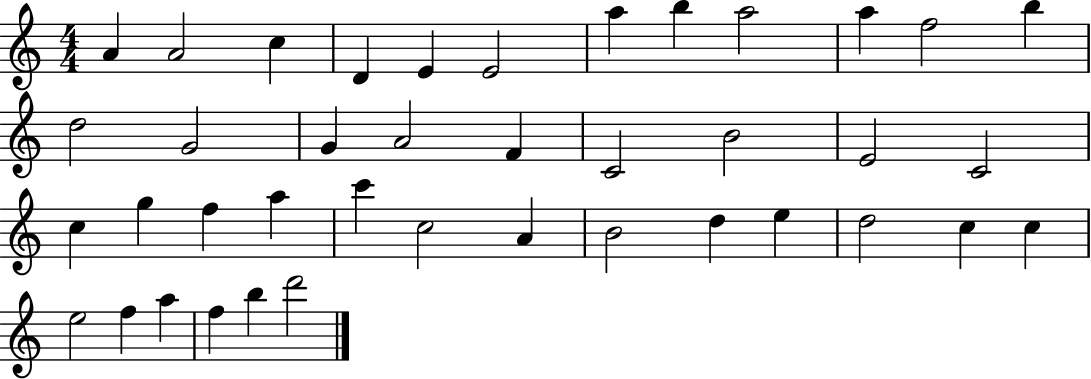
A4/q A4/h C5/q D4/q E4/q E4/h A5/q B5/q A5/h A5/q F5/h B5/q D5/h G4/h G4/q A4/h F4/q C4/h B4/h E4/h C4/h C5/q G5/q F5/q A5/q C6/q C5/h A4/q B4/h D5/q E5/q D5/h C5/q C5/q E5/h F5/q A5/q F5/q B5/q D6/h